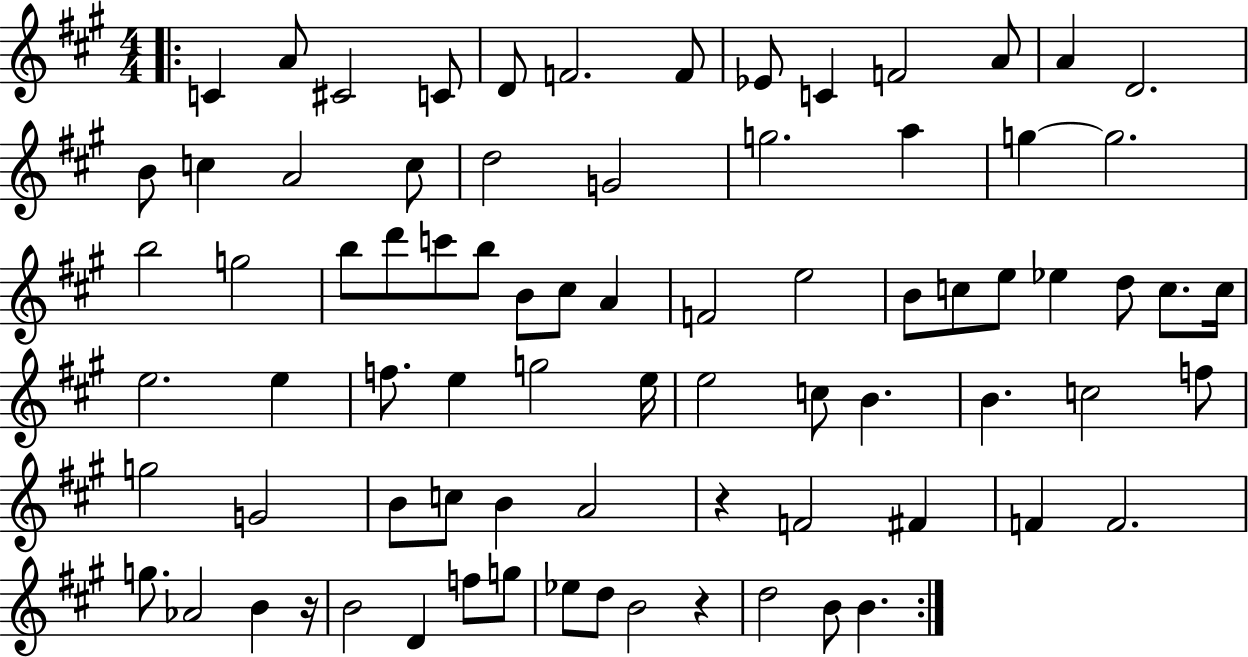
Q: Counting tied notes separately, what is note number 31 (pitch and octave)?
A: C#5